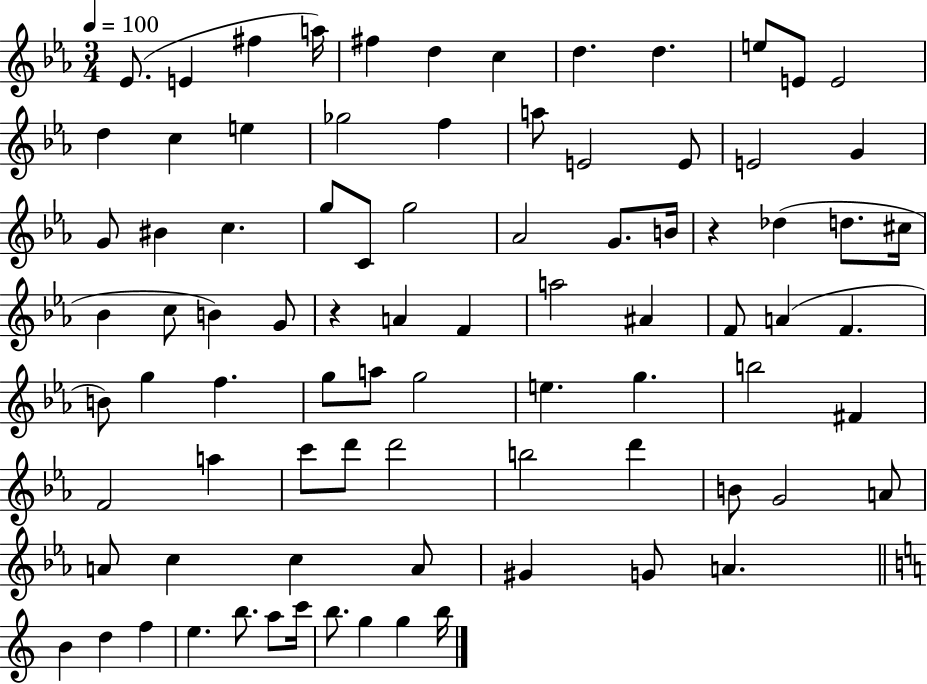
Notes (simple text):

Eb4/e. E4/q F#5/q A5/s F#5/q D5/q C5/q D5/q. D5/q. E5/e E4/e E4/h D5/q C5/q E5/q Gb5/h F5/q A5/e E4/h E4/e E4/h G4/q G4/e B#4/q C5/q. G5/e C4/e G5/h Ab4/h G4/e. B4/s R/q Db5/q D5/e. C#5/s Bb4/q C5/e B4/q G4/e R/q A4/q F4/q A5/h A#4/q F4/e A4/q F4/q. B4/e G5/q F5/q. G5/e A5/e G5/h E5/q. G5/q. B5/h F#4/q F4/h A5/q C6/e D6/e D6/h B5/h D6/q B4/e G4/h A4/e A4/e C5/q C5/q A4/e G#4/q G4/e A4/q. B4/q D5/q F5/q E5/q. B5/e. A5/e C6/s B5/e. G5/q G5/q B5/s